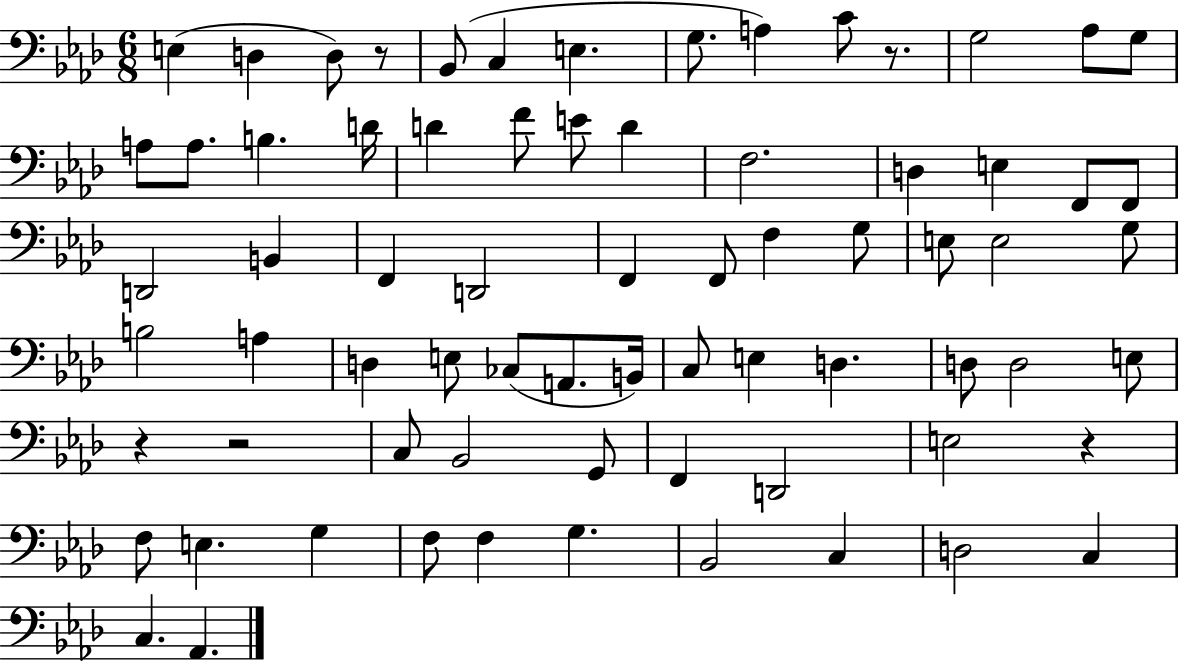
E3/q D3/q D3/e R/e Bb2/e C3/q E3/q. G3/e. A3/q C4/e R/e. G3/h Ab3/e G3/e A3/e A3/e. B3/q. D4/s D4/q F4/e E4/e D4/q F3/h. D3/q E3/q F2/e F2/e D2/h B2/q F2/q D2/h F2/q F2/e F3/q G3/e E3/e E3/h G3/e B3/h A3/q D3/q E3/e Cb3/e A2/e. B2/s C3/e E3/q D3/q. D3/e D3/h E3/e R/q R/h C3/e Bb2/h G2/e F2/q D2/h E3/h R/q F3/e E3/q. G3/q F3/e F3/q G3/q. Bb2/h C3/q D3/h C3/q C3/q. Ab2/q.